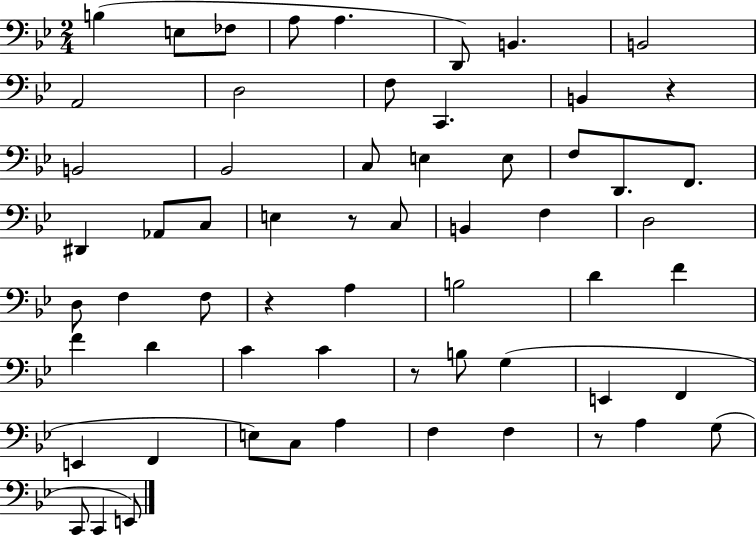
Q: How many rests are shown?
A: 5